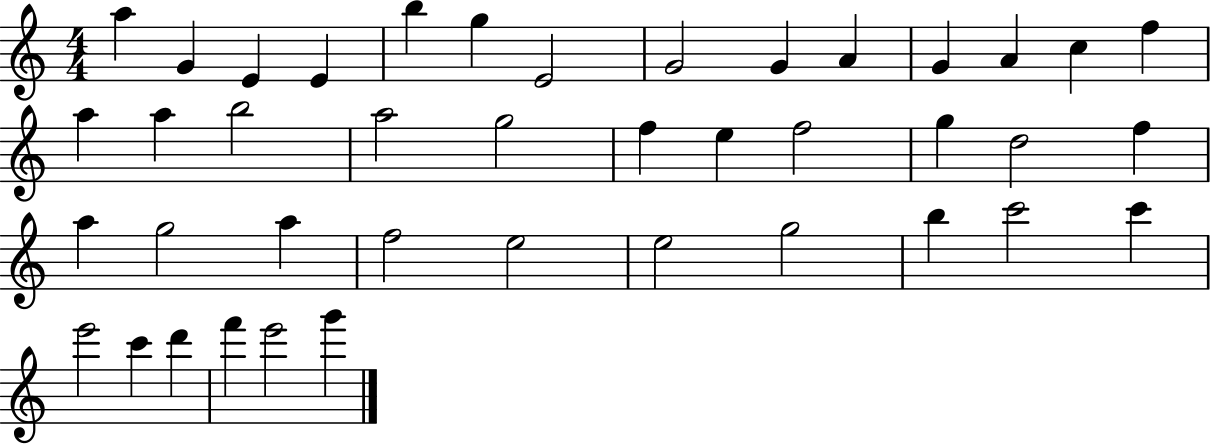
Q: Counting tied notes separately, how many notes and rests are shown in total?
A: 41